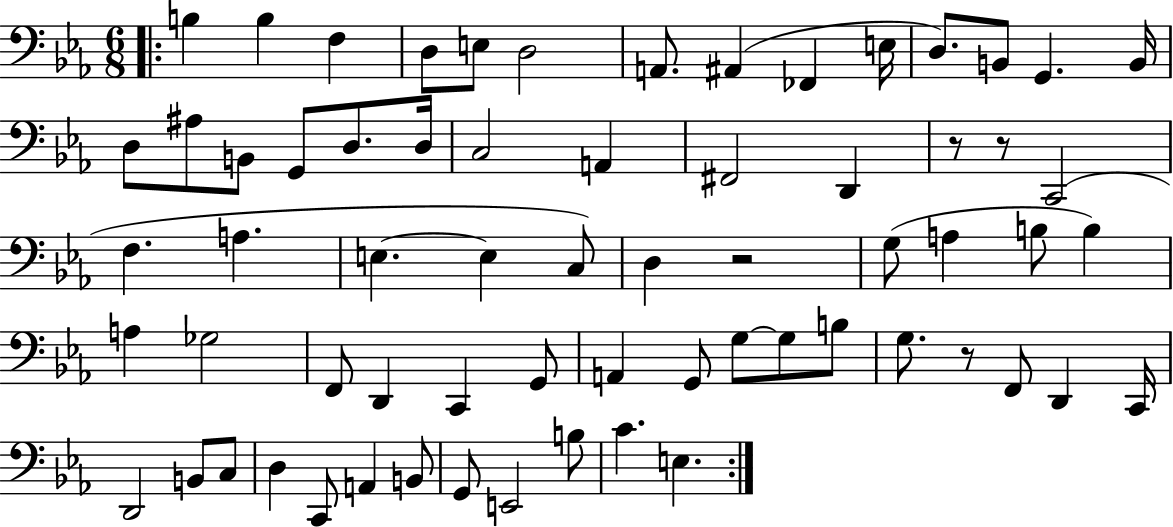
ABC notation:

X:1
T:
M:6/8
L:1/8
K:Eb clef=bass
|: =B,2 =B,2 F,2 | D, =E, D,4 | =A,,3/2 (^A,,2 _F,,2 =E,/2 | D,3/2) =B,, G,,3 =B,,/2 |
D, ^A, =B,, G,, D,3/2 D,/2 | C,4 =A,,2 | ^F,,4 D,,2 | z z (C,,4 |
F,3 =A,3 | =E,3- =E,2 C,) | D,2 z4 | (G, =A,2 =B, =B,2) |
=A,2 _G,4 | F,, D,,2 C,,2 G,, | =A,,2 G,, G,- G, =B, | G,3/2 z F,, D,,2 C,,/2 |
D,,4 =B,, C, | D,2 C,, =A,,2 =B,, | G,, =E,,4 =B, | C3 =E,3 :|